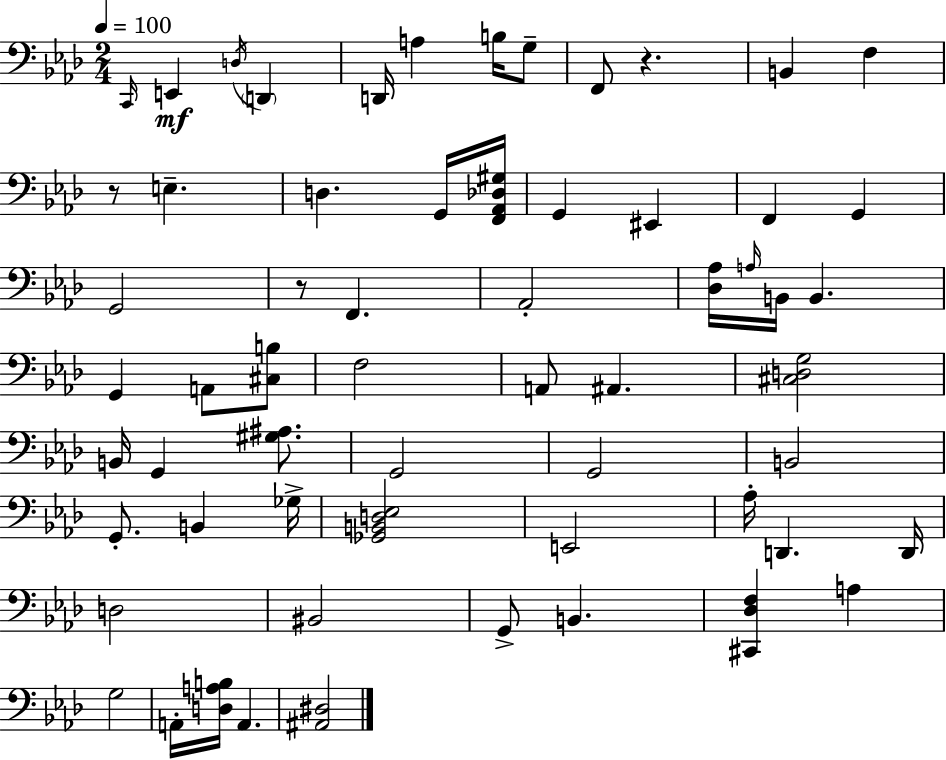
{C2/s} E2/q {D3/s} D2/q D2/s A3/q B3/s G3/e F2/e R/q. B2/q F3/q R/e E3/q. D3/q. G2/s [F2,Ab2,Db3,G#3]/s G2/q E#2/q F2/q G2/q G2/h R/e F2/q. Ab2/h [Db3,Ab3]/s {A3/s} B2/s B2/q. G2/q A2/e [C#3,B3]/e F3/h A2/e A#2/q. [C#3,D3,G3]/h B2/s G2/q [G#3,A#3]/e. G2/h G2/h B2/h G2/e. B2/q Gb3/s [Gb2,B2,D3,Eb3]/h E2/h Ab3/s D2/q. D2/s D3/h B#2/h G2/e B2/q. [C#2,Db3,F3]/q A3/q G3/h A2/s [D3,A3,B3]/s A2/q. [A#2,D#3]/h